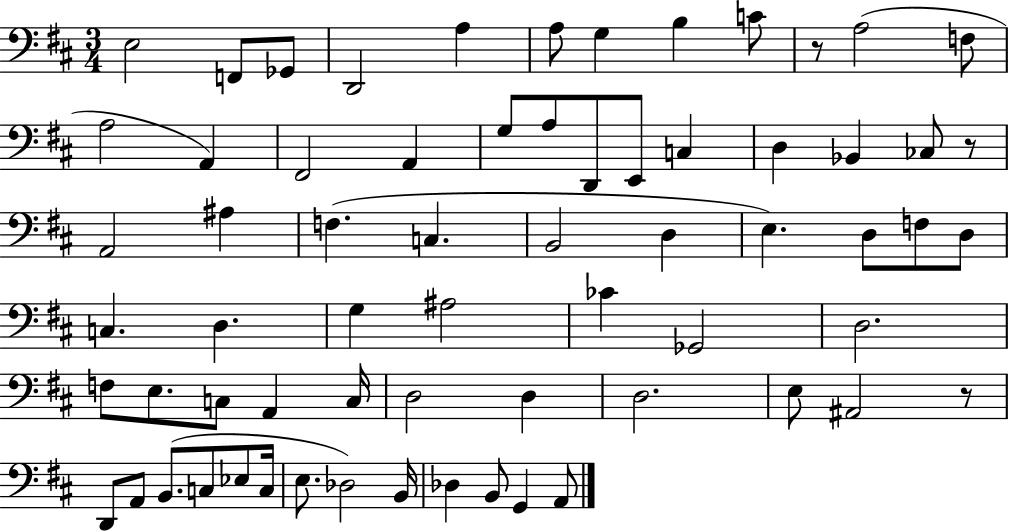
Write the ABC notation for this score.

X:1
T:
M:3/4
L:1/8
K:D clef=bass
E,4 =F,, _G,, | D,,4 A,2 | A, G,2 B,2 =C | z (A,4 =F, |
A,4 A,,2) | F,,4 A,,2 | G, A, D,, E,, =C,2 | D,2 _B,,2 _C, z |
A,,4 ^A,2 | (=F,3 =C,3 | B,,4 D,2 | E,3) D, =F, D, |
=C,3 D,3 | G,2 ^A,4 | _C2 _G,,4 | D,6 |
=F, E,3/2 =C, A,,2 =C,/2 | D,4 D,2 | D,6 | E, ^A,,4 z |
D,, A,, (B,,3/2 =C, _E, =C,/2 | E,3/2 _D,4) B,,/2 | _D,2 B,, G,,2 A,, |]